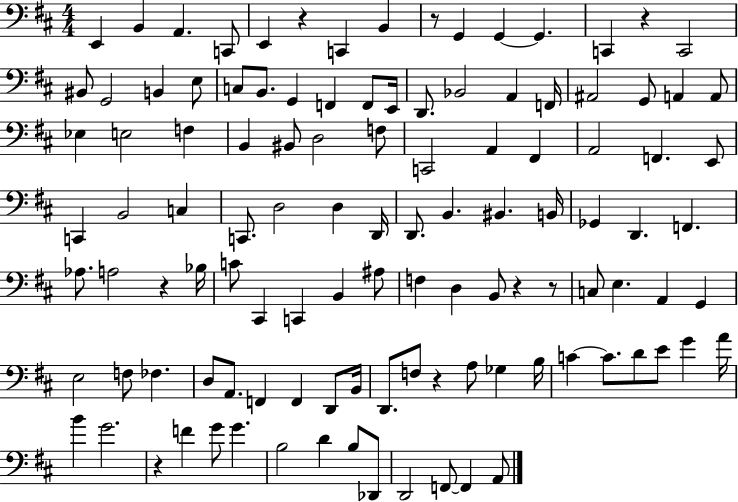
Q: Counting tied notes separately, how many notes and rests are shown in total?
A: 113